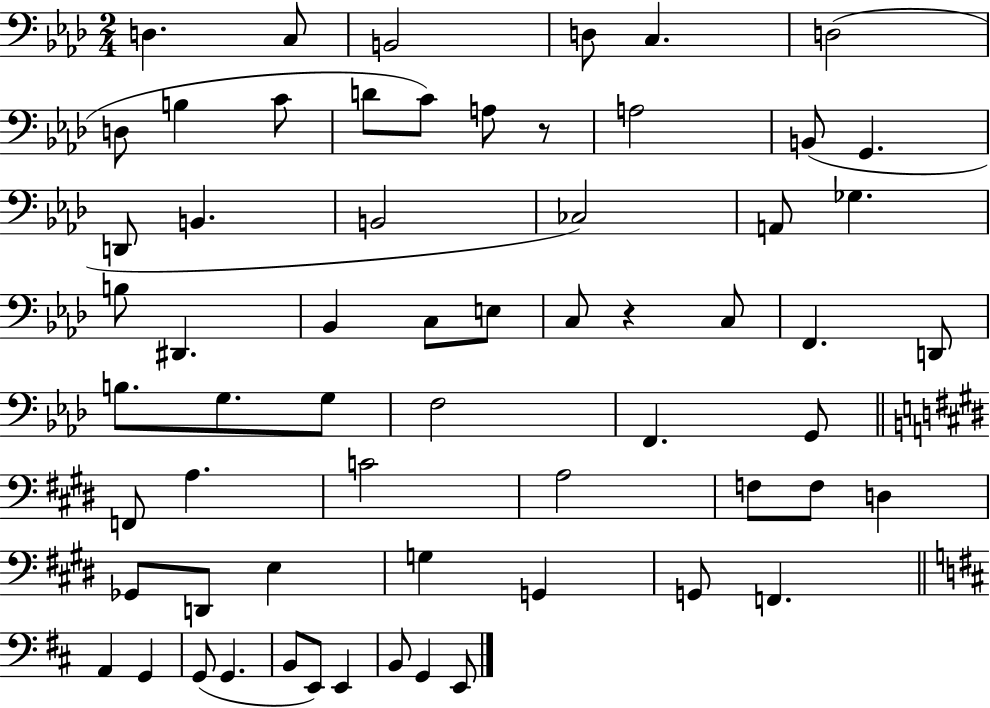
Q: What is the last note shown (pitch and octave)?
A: E2